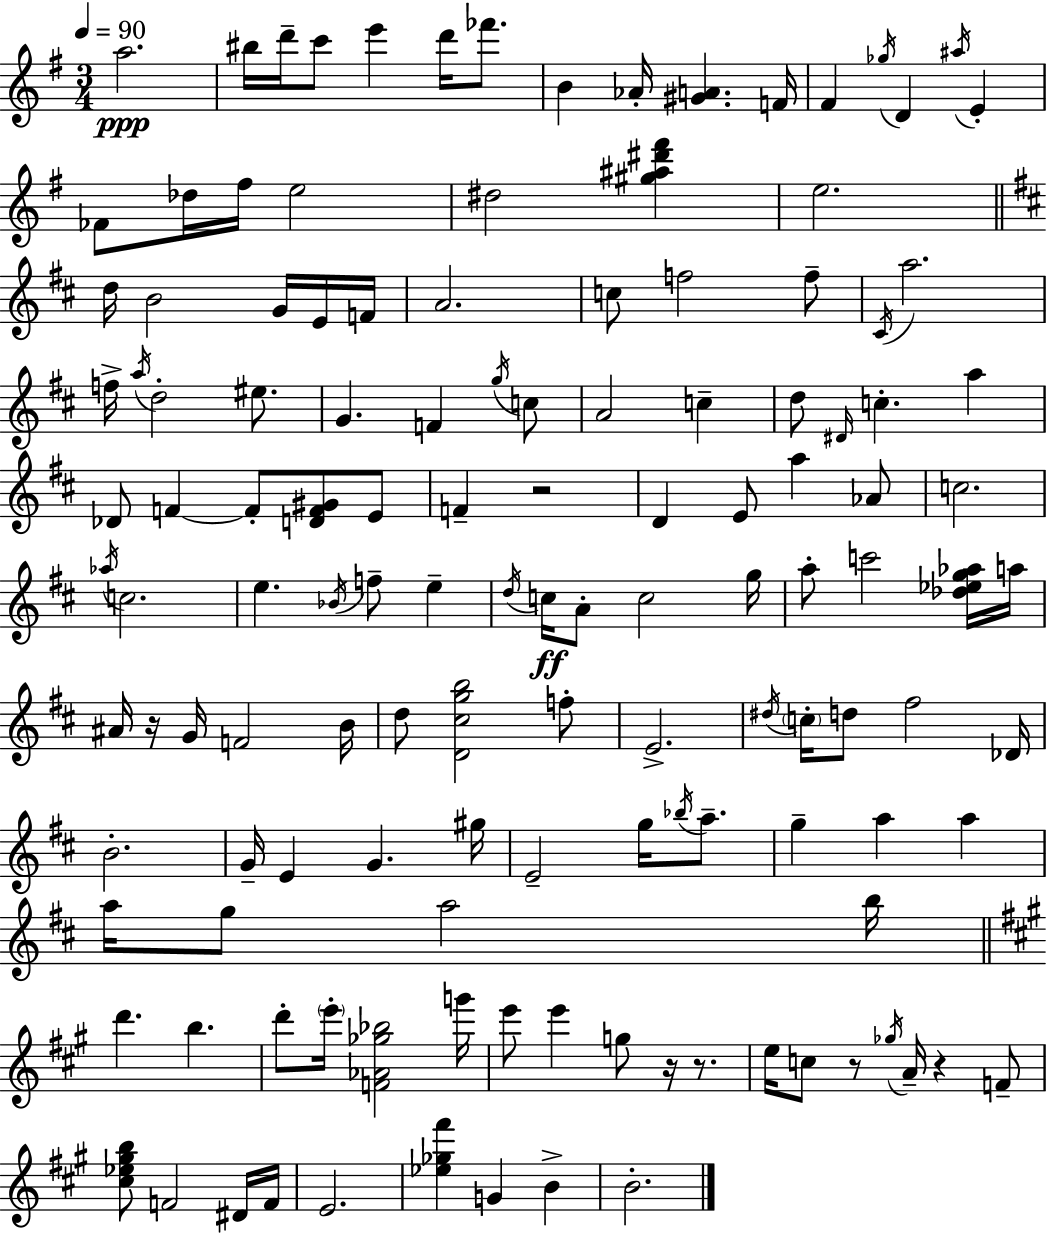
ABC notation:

X:1
T:
M:3/4
L:1/8
Q:1/4=90
K:G
!ppp!a6 | ^b/2 !tenuto!d'/2 c' e'2 d'/2 _f'3/2 | B2 ._A/2 [^G=A]3 =F/2 | F2 {/_g/2} D2 {/^a/2} .E2 |
_F _d/2 ^f/2 e4 | ^d4 [^g^a^d'f']2 | e6 ||
K:D
d/2 B4 G/2 E/2 =F/2 | A6 | =c =f4 !tenuto!=f | {/C/2} a6 |
!accent!=f/2 {/a/2} .d4 ^e3/2 | G3 =F2 {/g/2} =c | A4 !tenuto!=c2 | d {^D/2} .=c3 a2 |
_D =F2- .=F [=D=F^G] E | !tenuto!=F2 z4 | D2 E a2 _A | =c6 |
{/_a/2} =c6 | e3 {/_B/2} !tenuto!=f !tenuto!e2 | {/d/2} !ff!=c/2 .A =c4 g/2 | .a =c'4 [_d_eg_a]/2 =a/2 |
^A/2 z/2 G/2 =F4 B/2 | d [Dcgb]4 .=f | !accent!E6 | {/^d/2} .=c/2 =d f4 _D/2 |
.B6 | !tenuto!G/2 E2 G3 ^g/2 | !tenuto!E4 g/2 {/_b/2} !tenuto!a3/2 | !tenuto!g2 a2 a2 |
a/2 g a4 b/2 ||
K:A
d'3 b3 | .d' .e'/2 [=F_A_g_b]4 =g'/2 | e' e'2 =g z/2 z3/2 | e/2 =c z {/_g/2} !tenuto!A/2 z2 !tenuto!=F |
[c_egb] =F4 ^D/2 =F/2 | E6 | [_e_gf']2 =G2 !accent!B2 | .B6 |]